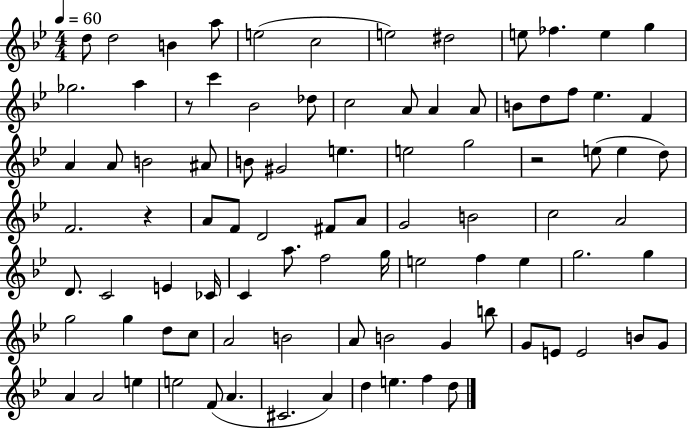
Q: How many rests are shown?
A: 3